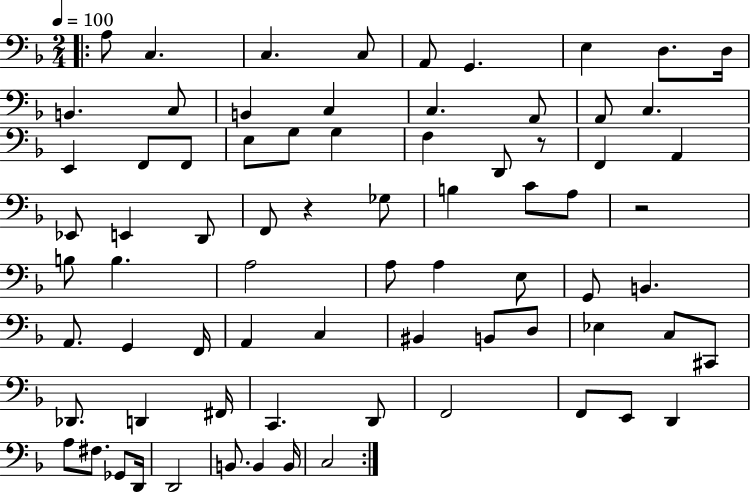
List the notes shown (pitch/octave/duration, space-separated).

A3/e C3/q. C3/q. C3/e A2/e G2/q. E3/q D3/e. D3/s B2/q. C3/e B2/q C3/q C3/q. A2/e A2/e C3/q. E2/q F2/e F2/e E3/e G3/e G3/q F3/q D2/e R/e F2/q A2/q Eb2/e E2/q D2/e F2/e R/q Gb3/e B3/q C4/e A3/e R/h B3/e B3/q. A3/h A3/e A3/q E3/e G2/e B2/q. A2/e. G2/q F2/s A2/q C3/q B#2/q B2/e D3/e Eb3/q C3/e C#2/e Db2/e. D2/q F#2/s C2/q. D2/e F2/h F2/e E2/e D2/q A3/e F#3/e. Gb2/e D2/s D2/h B2/e. B2/q B2/s C3/h